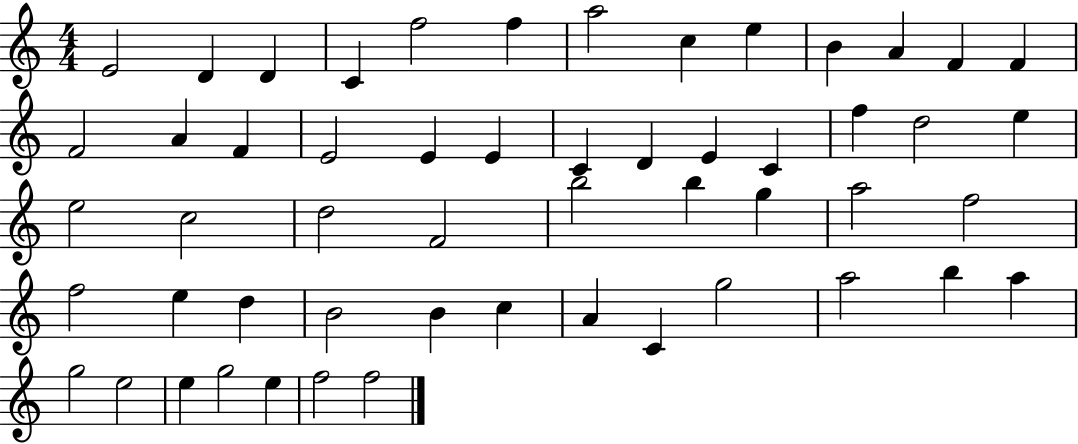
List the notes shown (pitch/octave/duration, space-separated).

E4/h D4/q D4/q C4/q F5/h F5/q A5/h C5/q E5/q B4/q A4/q F4/q F4/q F4/h A4/q F4/q E4/h E4/q E4/q C4/q D4/q E4/q C4/q F5/q D5/h E5/q E5/h C5/h D5/h F4/h B5/h B5/q G5/q A5/h F5/h F5/h E5/q D5/q B4/h B4/q C5/q A4/q C4/q G5/h A5/h B5/q A5/q G5/h E5/h E5/q G5/h E5/q F5/h F5/h